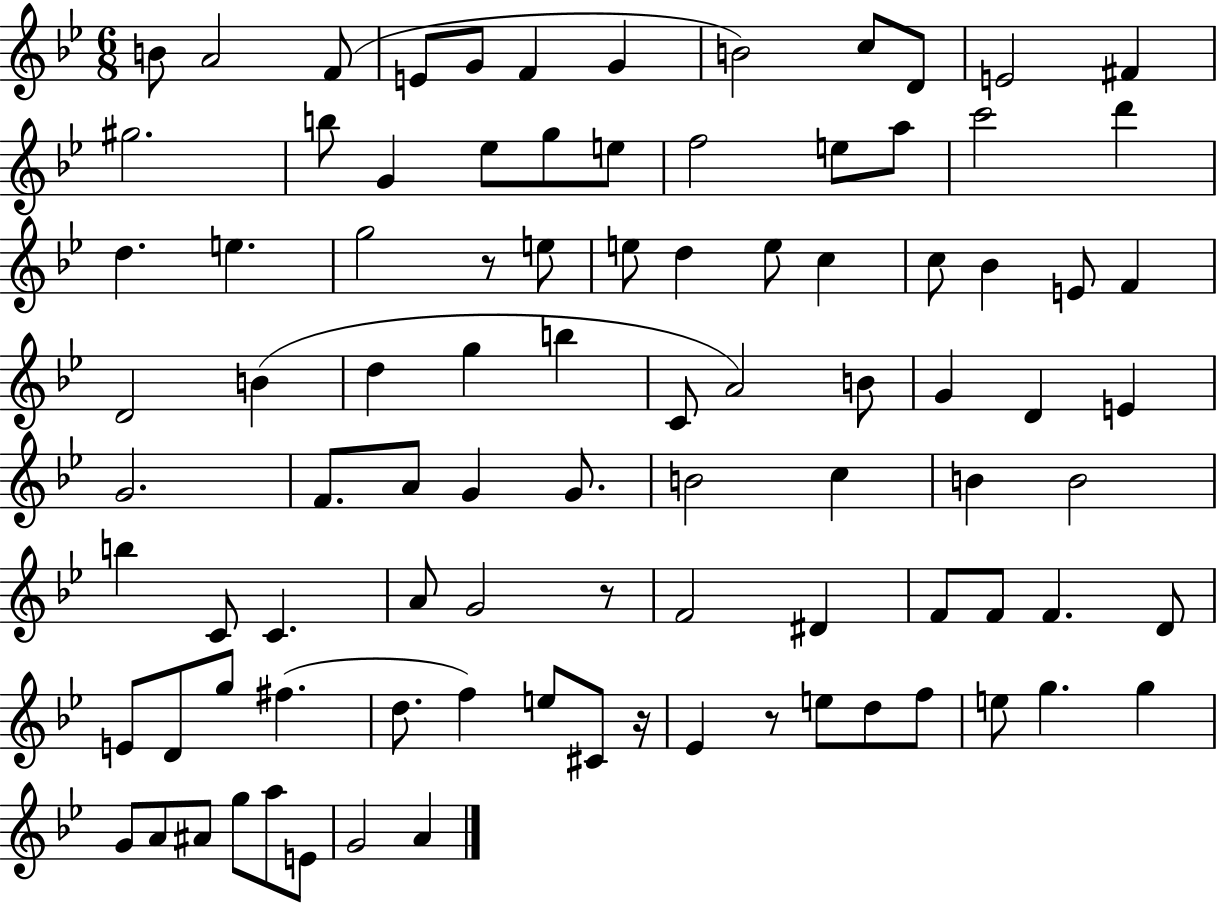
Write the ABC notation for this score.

X:1
T:
M:6/8
L:1/8
K:Bb
=B A4 (F | =E G F2 G2 | =B4) c D | =E4 ^F2 |
^g6 | =b G2 e g =e | f4 =e a | c'4 d'2 |
d3 =e3 | g4 z =e | =e d2 =e c2 | c B2 =E F2 |
D4 (=B2 | d2 g2 =b2 | C A4) =B | G2 D2 =E2 |
G6 | F3/2 A G2 G3/2 | =B4 c2 | =B2 =B4 |
=b2 C C3 | A G4 z | F4 ^D2 | F F F3 D |
=E D g (^f3 | d3/2 f2) =e ^C z/2 | E2 z =e d f | =e g3 g2 |
G A ^A g =a =E | G4 A2 |]